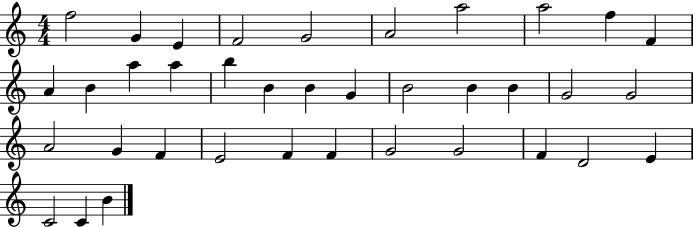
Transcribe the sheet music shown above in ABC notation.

X:1
T:
M:4/4
L:1/8
K:C
f4 G2 E2 | F4 G4 | A4 a4 | a4 f2 F2 |
A2 B2 a2 a2 | b2 B2 B2 G2 | B4 B2 B2 | G4 G4 |
A4 G2 F2 | E4 F2 F2 | G4 G4 | F2 D4 E2 |
C4 C2 B2 |]